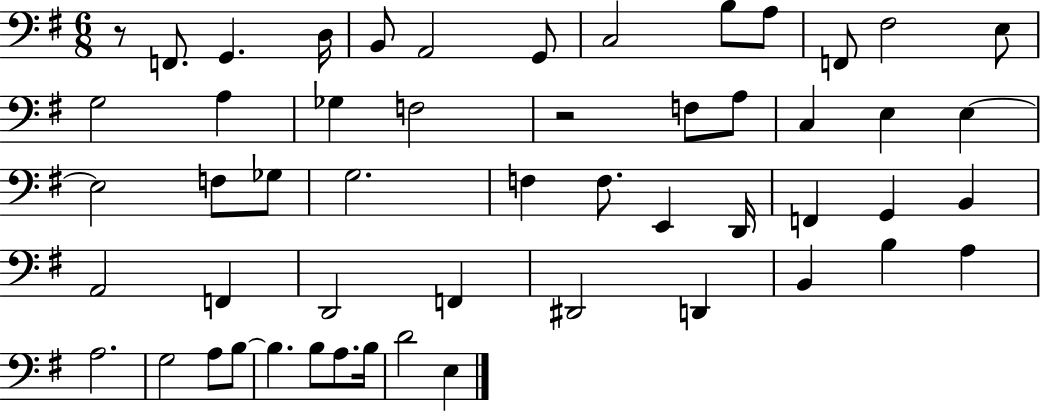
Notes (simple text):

R/e F2/e. G2/q. D3/s B2/e A2/h G2/e C3/h B3/e A3/e F2/e F#3/h E3/e G3/h A3/q Gb3/q F3/h R/h F3/e A3/e C3/q E3/q E3/q E3/h F3/e Gb3/e G3/h. F3/q F3/e. E2/q D2/s F2/q G2/q B2/q A2/h F2/q D2/h F2/q D#2/h D2/q B2/q B3/q A3/q A3/h. G3/h A3/e B3/e B3/q. B3/e A3/e. B3/s D4/h E3/q